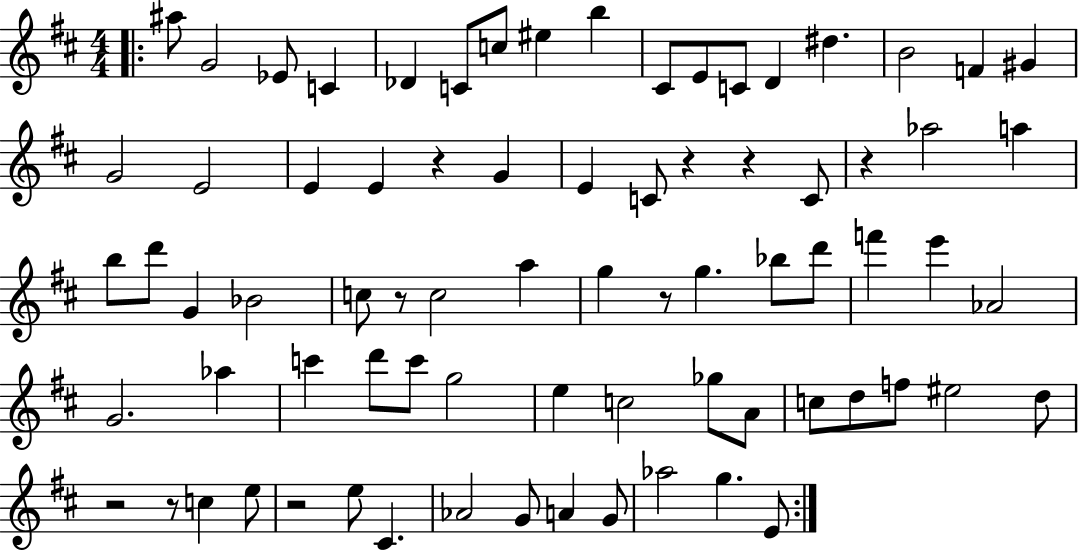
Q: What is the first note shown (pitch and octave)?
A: A#5